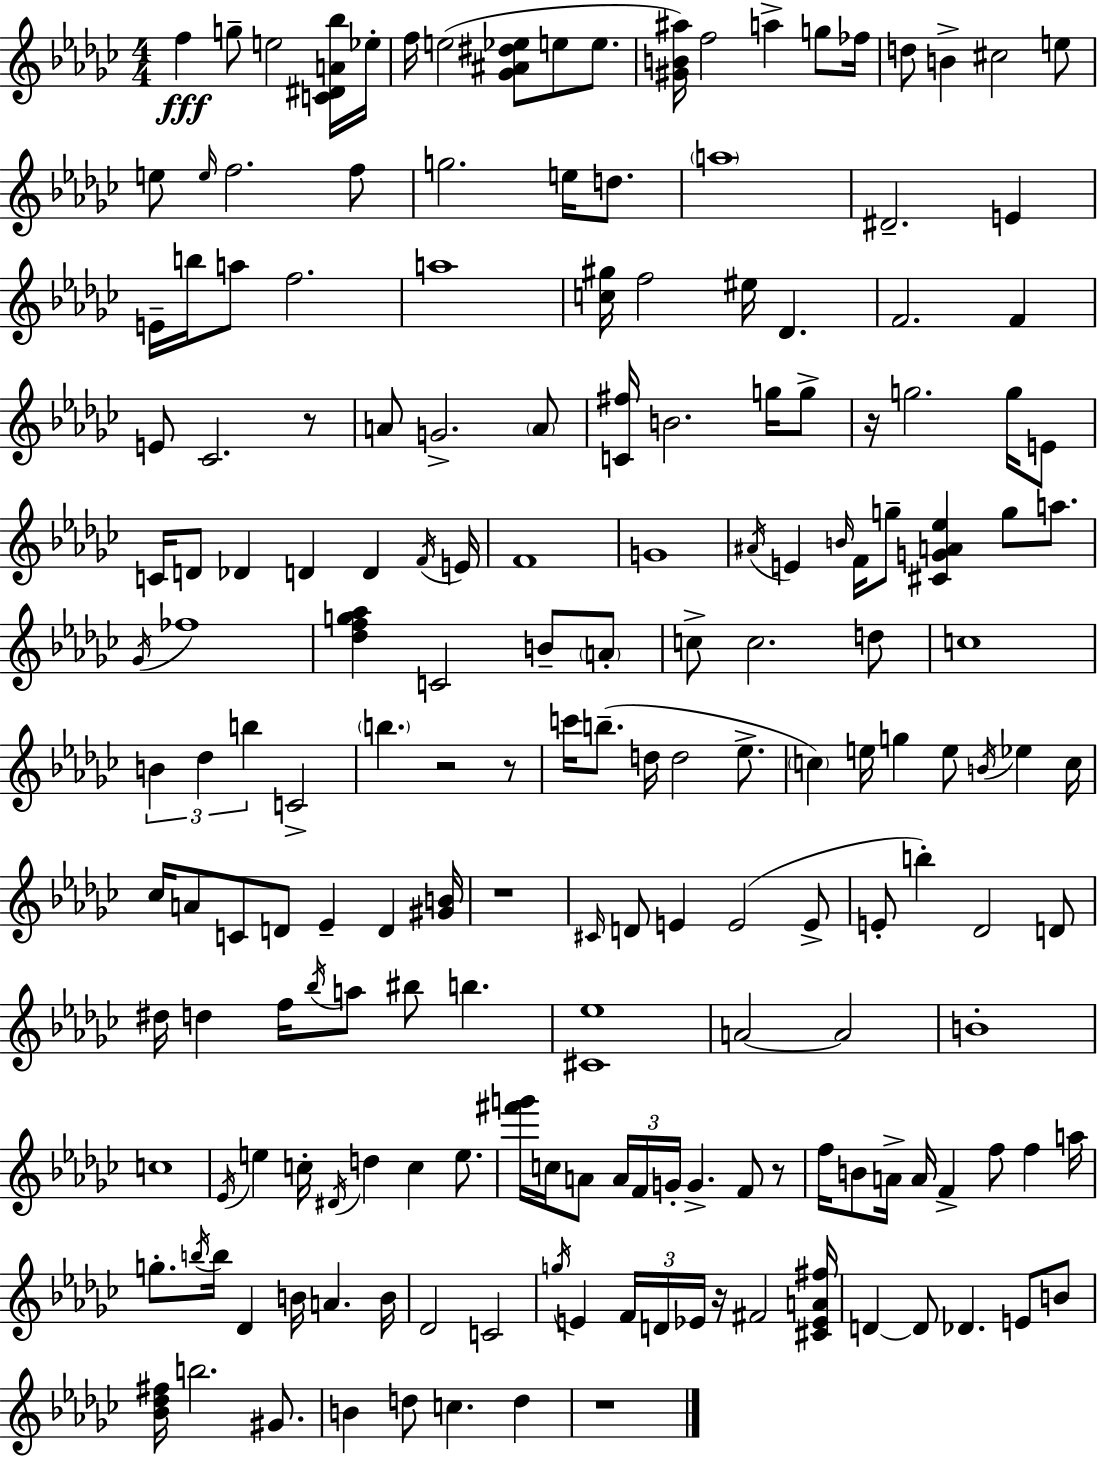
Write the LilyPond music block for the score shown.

{
  \clef treble
  \numericTimeSignature
  \time 4/4
  \key ees \minor
  f''4\fff g''8-- e''2 <c' dis' a' bes''>16 ees''16-. | f''16 e''2( <ges' ais' dis'' ees''>8 e''8 e''8. | <gis' b' ais''>16) f''2 a''4-> g''8 fes''16 | d''8 b'4-> cis''2 e''8 | \break e''8 \grace { e''16 } f''2. f''8 | g''2. e''16 d''8. | \parenthesize a''1 | dis'2.-- e'4 | \break e'16-- b''16 a''8 f''2. | a''1 | <c'' gis''>16 f''2 eis''16 des'4. | f'2. f'4 | \break e'8 ces'2. r8 | a'8 g'2.-> \parenthesize a'8 | <c' fis''>16 b'2. g''16 g''8-> | r16 g''2. g''16 e'8 | \break c'16 d'8 des'4 d'4 d'4 \acciaccatura { f'16 } e'16 | f'1 | g'1 | \acciaccatura { ais'16 } e'4 \grace { b'16 } f'16 g''8-- <cis' g' a' ees''>4 g''8 a''8. | \break \acciaccatura { ges'16 } fes''1 | <des'' f'' g'' aes''>4 c'2 b'8-- \parenthesize a'8-. | c''8-> c''2. d''8 | c''1 | \break \tuplet 3/2 { b'4 des''4 b''4 } c'2-> | \parenthesize b''4. r2 r8 | c'''16 b''8.--( d''16 d''2 ees''8.-> | \parenthesize c''4) e''16 g''4 e''8 \acciaccatura { b'16 } ees''4 c''16 | \break ces''16 a'8 c'8 d'8 ees'4-- d'4 <gis' b'>16 | r1 | \grace { cis'16 } d'8 e'4 e'2( e'8-> | e'8-. b''4-.) des'2 d'8 | \break dis''16 d''4 f''16 \acciaccatura { bes''16 } a''8 bis''8 b''4. | <cis' ees''>1 | a'2~ a'2 | b'1-. | \break c''1 | \acciaccatura { ees'16 } e''4 c''16-. \acciaccatura { dis'16 } d''4 c''4 e''8. | <fis''' g'''>16 c''16 a'8 \tuplet 3/2 { a'16 f'16 g'16-. } g'4.-> f'8 r8 | f''16 b'8 a'16-> a'16 f'4-> f''8 f''4 a''16 | \break g''8.-. \acciaccatura { b''16 } b''16 des'4 b'16 a'4. b'16 | des'2 c'2 | \acciaccatura { g''16 } e'4 \tuplet 3/2 { f'16 d'16 ees'16 } r16 fis'2 <cis' ees' a' fis''>16 | d'4~ d'8 des'4. e'8 b'8 | \break <bes' des'' fis''>16 b''2. gis'8. | b'4 d''8 c''4. d''4 | r1 | \bar "|."
}